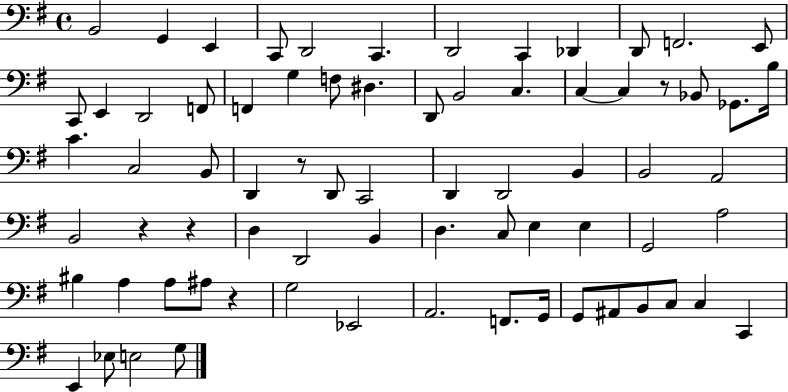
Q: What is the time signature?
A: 4/4